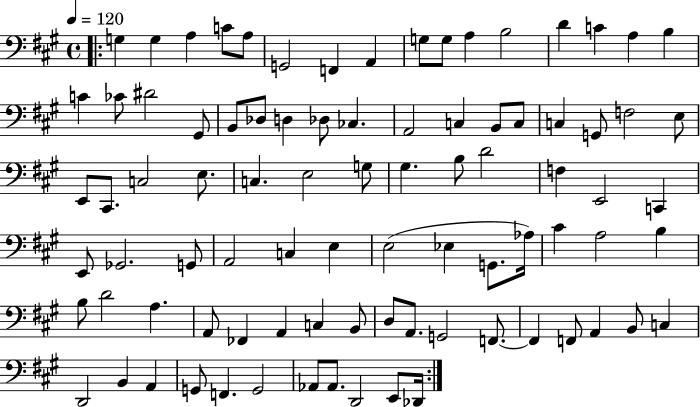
X:1
T:
M:C
L:1/8
Q:1/4=120
K:A clef=bass
|: =G,2 =G,2 A,2 =C A, | =G,,4 =F,,2 A,,2 | =G, =G, A,2 B,4 | D2 =C2 A,2 B,2 |
=C2 _C ^D4 G,, | B,, _D, =D,2 _D, _C,3 | A,,4 =C,2 B,, =C, | =C,2 =G,, =F,4 E, |
E,, C,,3/2 =C,4 E,3/2 | =C,3 E,4 =G, | G,3 B, D4 | =F,2 E,,4 =C,,2 |
E,, _G,,6 =G,, | A,,4 =C,2 E,2 | (E,4 _E,2 =G,,3/2 _A,/2) | C2 A,4 B,2 |
B, D4 A,3 | A,, _F,,2 A,,2 =C,2 B,, | D, A,,3/2 =G,,4 =F,,3/2- | =F,,2 =F,, A,,2 B,, =C,2 |
D,,4 B,,2 A,,2 | =G,, =F,,3 =G,,4 | _A,, _A,,3/2 D,,4 E,, _D,,/2 :|